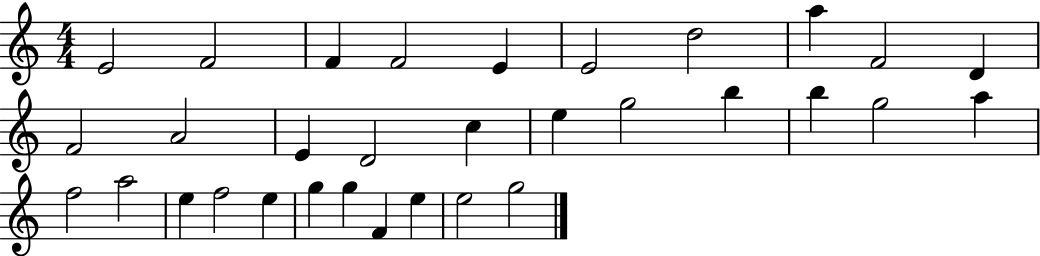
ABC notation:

X:1
T:
M:4/4
L:1/8
K:C
E4 F4 | F2 F4 E2 | E4 d4 | a2 F4 D2 |
F4 A4 | E2 D4 c2 | e2 g4 b2 | b2 g4 a2 |
f4 a4 | e2 f4 e2 | g2 g2 F2 e2 | e4 g4 |]